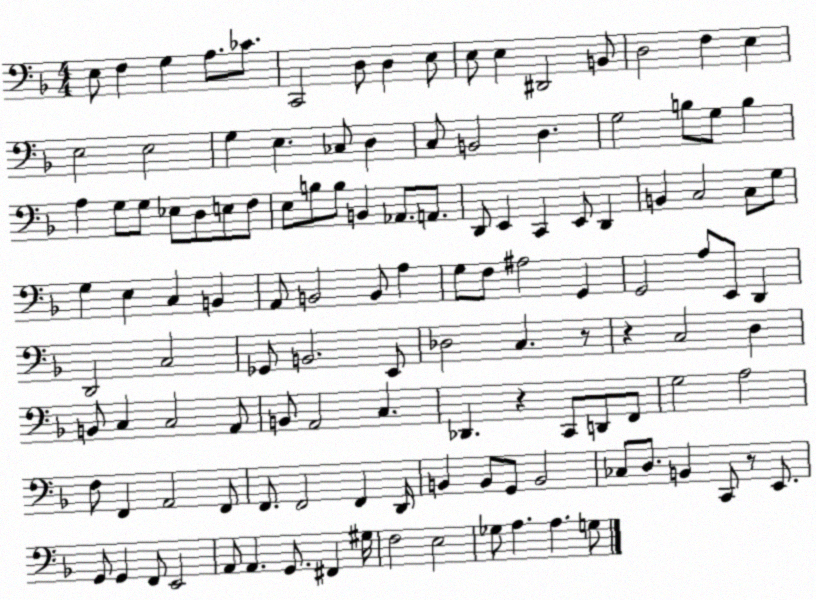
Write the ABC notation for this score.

X:1
T:
M:4/4
L:1/8
K:F clef=bass
E, F,2 G,2 A,3/2 _C3/2 | C,,4 D, D,2 E, | E, E,2 ^D,,4 =B,, | D,4 F,2 E,2 |
E,4 E,4 | G,2 E,3 _C, D,2 | C, =B,,4 D,3 | G,4 =B, G, =B,2 |
A,2 G, G, _E, D, =E, F, | E, =B, =B, =B,,2 _A,,3/2 =A,,3/2 | D,, E,,2 C,,2 E,, D,,2 | =B,,2 C,4 C, G, |
G,2 E,2 C,2 =B,,2 | A,, =B,,4 =B,, A,2 | G, F, ^A,4 G,,2 | G,,4 A, E,, D,,2 |
D,,4 C,4 | _G,, =B,,6 E,, | _D,4 C,3 z | z2 C,4 D,2 |
=B,, C,2 C,4 A,, | =B,, A,,4 C,3 | _D,,3 z2 C,, =D,, F,, | G,4 A,4 |
F, F,,2 A,,4 F,, | F,,3/2 F,,4 F,,2 D,,/2 | =B,,2 =B,, G,, =B,,4 | _C, D,3/2 =B,,2 =C,, z E,,3/2 |
G,, G,,2 F,, E,,4 | A,, A,,3 G,,3/2 ^F,,2 ^G,/2 | F,4 E,4 | _G, A,3 A,3 =G, |]